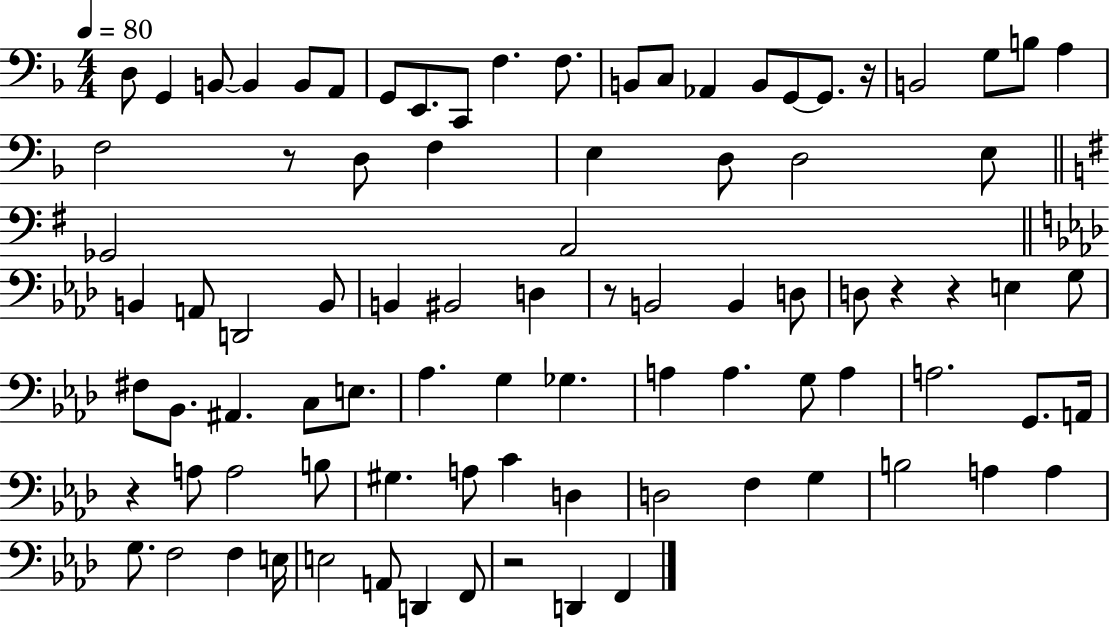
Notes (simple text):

D3/e G2/q B2/e B2/q B2/e A2/e G2/e E2/e. C2/e F3/q. F3/e. B2/e C3/e Ab2/q B2/e G2/e G2/e. R/s B2/h G3/e B3/e A3/q F3/h R/e D3/e F3/q E3/q D3/e D3/h E3/e Gb2/h A2/h B2/q A2/e D2/h B2/e B2/q B#2/h D3/q R/e B2/h B2/q D3/e D3/e R/q R/q E3/q G3/e F#3/e Bb2/e. A#2/q. C3/e E3/e. Ab3/q. G3/q Gb3/q. A3/q A3/q. G3/e A3/q A3/h. G2/e. A2/s R/q A3/e A3/h B3/e G#3/q. A3/e C4/q D3/q D3/h F3/q G3/q B3/h A3/q A3/q G3/e. F3/h F3/q E3/s E3/h A2/e D2/q F2/e R/h D2/q F2/q